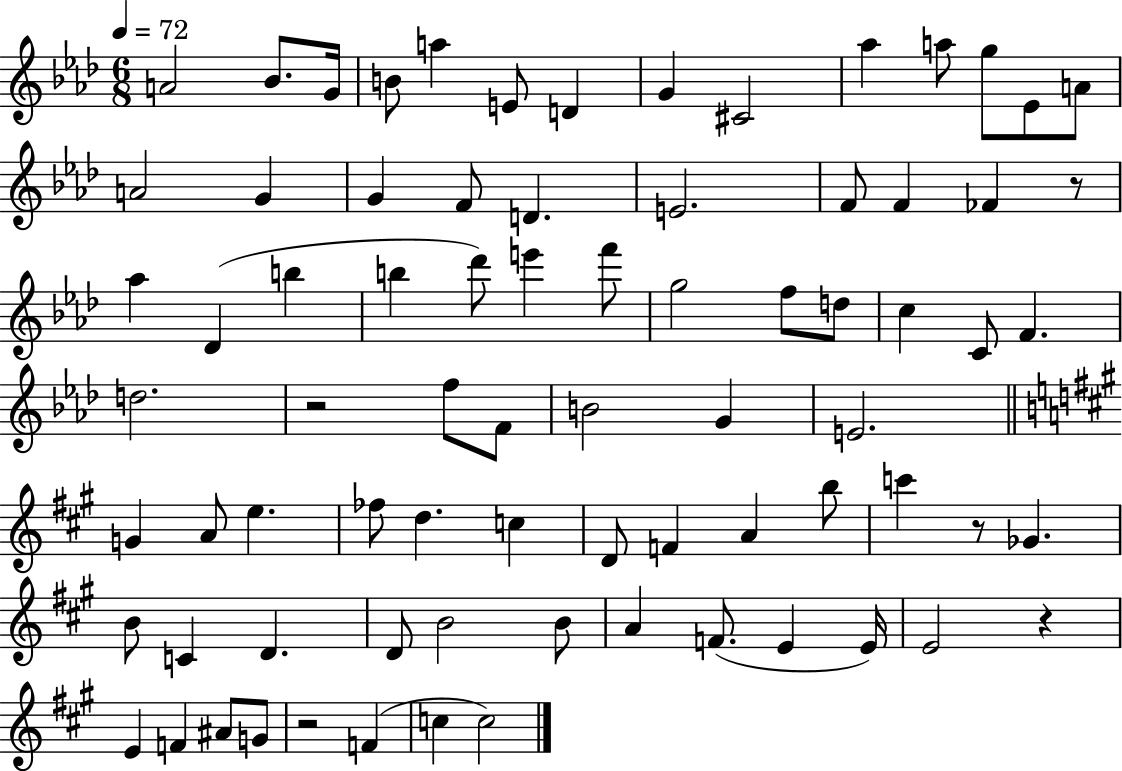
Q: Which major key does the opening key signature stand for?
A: Ab major